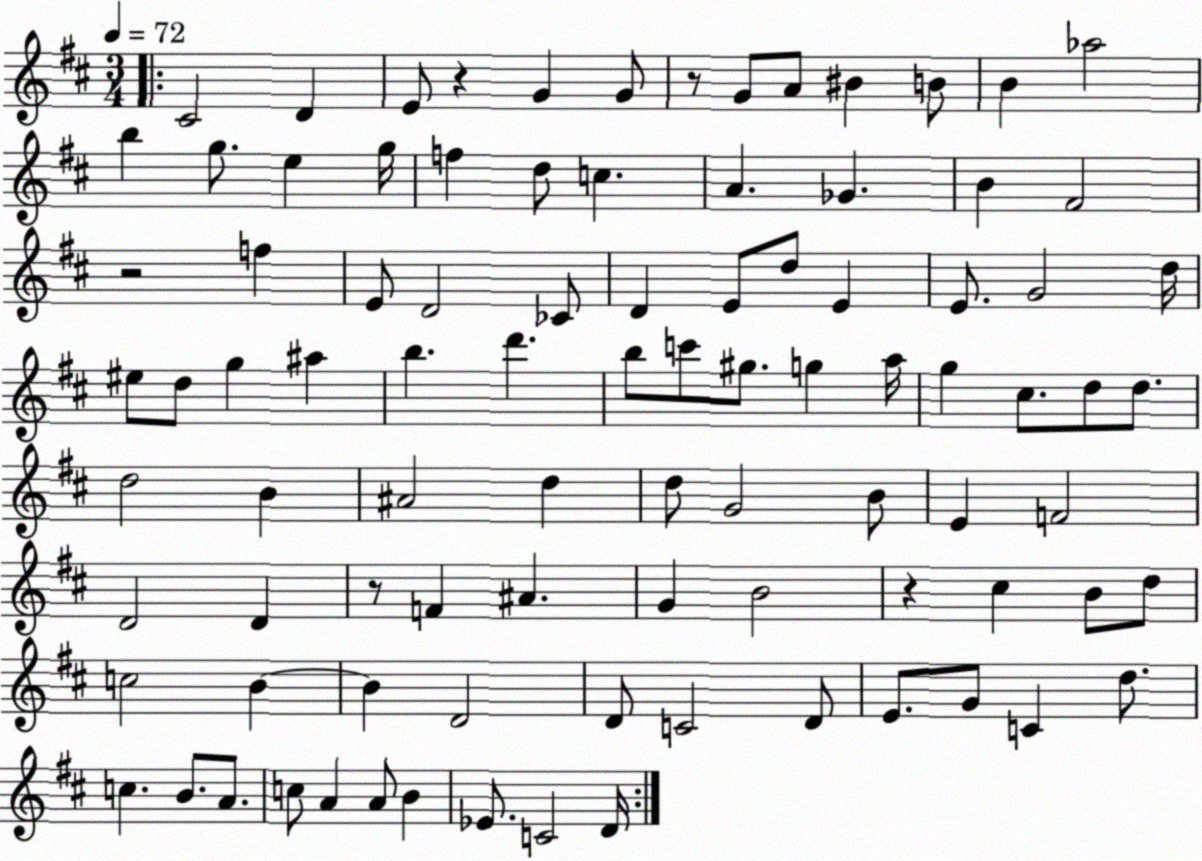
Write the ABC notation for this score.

X:1
T:
M:3/4
L:1/8
Q:1/4=72
K:D
|: C4 D2 | E z2 G2 G | z G A ^B2 =B | B2 _a4 |
b2 g3/2 e2 g/2 | =f2 d =c3 | A3 _G3 | B2 F4 |
z4 =f2 | E D4 _C | D2 E d E2 | E3/2 G4 d/2 |
^e d g2 ^a2 | b3 d'3 | b =c' ^g3/2 =g2 a/2 | g2 c3/2 d d3/2 |
d4 B2 | ^A4 d2 | d G4 B | E2 =F4 |
D4 D2 | z =F2 ^A3 | G2 B4 | z2 c2 B d |
=c4 B2- | B2 D4 | D =C4 D | E3/2 G =C2 d3/2 |
=c3 B3/2 A3/2 | =c A2 A B2 | _E3/2 =C4 D/2 :|